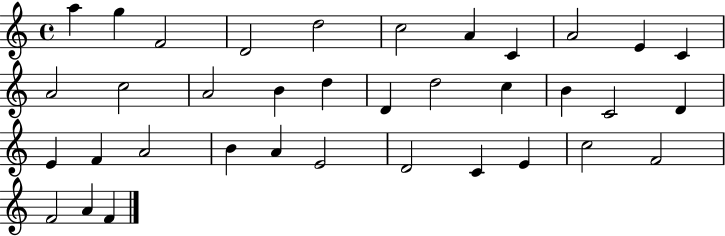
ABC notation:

X:1
T:
M:C
L:1/8
K:C
a2 g2 F4 | D4 d4 | c4 A2 C2 | A4 E2 C2 |
A4 c4 | A4 B2 d2 | D2 d4 c2 | B2 C4 D2 |
E2 F2 A4 | B2 A2 E4 | D4 C2 E2 | c4 F4 |
F4 A2 F2 |]